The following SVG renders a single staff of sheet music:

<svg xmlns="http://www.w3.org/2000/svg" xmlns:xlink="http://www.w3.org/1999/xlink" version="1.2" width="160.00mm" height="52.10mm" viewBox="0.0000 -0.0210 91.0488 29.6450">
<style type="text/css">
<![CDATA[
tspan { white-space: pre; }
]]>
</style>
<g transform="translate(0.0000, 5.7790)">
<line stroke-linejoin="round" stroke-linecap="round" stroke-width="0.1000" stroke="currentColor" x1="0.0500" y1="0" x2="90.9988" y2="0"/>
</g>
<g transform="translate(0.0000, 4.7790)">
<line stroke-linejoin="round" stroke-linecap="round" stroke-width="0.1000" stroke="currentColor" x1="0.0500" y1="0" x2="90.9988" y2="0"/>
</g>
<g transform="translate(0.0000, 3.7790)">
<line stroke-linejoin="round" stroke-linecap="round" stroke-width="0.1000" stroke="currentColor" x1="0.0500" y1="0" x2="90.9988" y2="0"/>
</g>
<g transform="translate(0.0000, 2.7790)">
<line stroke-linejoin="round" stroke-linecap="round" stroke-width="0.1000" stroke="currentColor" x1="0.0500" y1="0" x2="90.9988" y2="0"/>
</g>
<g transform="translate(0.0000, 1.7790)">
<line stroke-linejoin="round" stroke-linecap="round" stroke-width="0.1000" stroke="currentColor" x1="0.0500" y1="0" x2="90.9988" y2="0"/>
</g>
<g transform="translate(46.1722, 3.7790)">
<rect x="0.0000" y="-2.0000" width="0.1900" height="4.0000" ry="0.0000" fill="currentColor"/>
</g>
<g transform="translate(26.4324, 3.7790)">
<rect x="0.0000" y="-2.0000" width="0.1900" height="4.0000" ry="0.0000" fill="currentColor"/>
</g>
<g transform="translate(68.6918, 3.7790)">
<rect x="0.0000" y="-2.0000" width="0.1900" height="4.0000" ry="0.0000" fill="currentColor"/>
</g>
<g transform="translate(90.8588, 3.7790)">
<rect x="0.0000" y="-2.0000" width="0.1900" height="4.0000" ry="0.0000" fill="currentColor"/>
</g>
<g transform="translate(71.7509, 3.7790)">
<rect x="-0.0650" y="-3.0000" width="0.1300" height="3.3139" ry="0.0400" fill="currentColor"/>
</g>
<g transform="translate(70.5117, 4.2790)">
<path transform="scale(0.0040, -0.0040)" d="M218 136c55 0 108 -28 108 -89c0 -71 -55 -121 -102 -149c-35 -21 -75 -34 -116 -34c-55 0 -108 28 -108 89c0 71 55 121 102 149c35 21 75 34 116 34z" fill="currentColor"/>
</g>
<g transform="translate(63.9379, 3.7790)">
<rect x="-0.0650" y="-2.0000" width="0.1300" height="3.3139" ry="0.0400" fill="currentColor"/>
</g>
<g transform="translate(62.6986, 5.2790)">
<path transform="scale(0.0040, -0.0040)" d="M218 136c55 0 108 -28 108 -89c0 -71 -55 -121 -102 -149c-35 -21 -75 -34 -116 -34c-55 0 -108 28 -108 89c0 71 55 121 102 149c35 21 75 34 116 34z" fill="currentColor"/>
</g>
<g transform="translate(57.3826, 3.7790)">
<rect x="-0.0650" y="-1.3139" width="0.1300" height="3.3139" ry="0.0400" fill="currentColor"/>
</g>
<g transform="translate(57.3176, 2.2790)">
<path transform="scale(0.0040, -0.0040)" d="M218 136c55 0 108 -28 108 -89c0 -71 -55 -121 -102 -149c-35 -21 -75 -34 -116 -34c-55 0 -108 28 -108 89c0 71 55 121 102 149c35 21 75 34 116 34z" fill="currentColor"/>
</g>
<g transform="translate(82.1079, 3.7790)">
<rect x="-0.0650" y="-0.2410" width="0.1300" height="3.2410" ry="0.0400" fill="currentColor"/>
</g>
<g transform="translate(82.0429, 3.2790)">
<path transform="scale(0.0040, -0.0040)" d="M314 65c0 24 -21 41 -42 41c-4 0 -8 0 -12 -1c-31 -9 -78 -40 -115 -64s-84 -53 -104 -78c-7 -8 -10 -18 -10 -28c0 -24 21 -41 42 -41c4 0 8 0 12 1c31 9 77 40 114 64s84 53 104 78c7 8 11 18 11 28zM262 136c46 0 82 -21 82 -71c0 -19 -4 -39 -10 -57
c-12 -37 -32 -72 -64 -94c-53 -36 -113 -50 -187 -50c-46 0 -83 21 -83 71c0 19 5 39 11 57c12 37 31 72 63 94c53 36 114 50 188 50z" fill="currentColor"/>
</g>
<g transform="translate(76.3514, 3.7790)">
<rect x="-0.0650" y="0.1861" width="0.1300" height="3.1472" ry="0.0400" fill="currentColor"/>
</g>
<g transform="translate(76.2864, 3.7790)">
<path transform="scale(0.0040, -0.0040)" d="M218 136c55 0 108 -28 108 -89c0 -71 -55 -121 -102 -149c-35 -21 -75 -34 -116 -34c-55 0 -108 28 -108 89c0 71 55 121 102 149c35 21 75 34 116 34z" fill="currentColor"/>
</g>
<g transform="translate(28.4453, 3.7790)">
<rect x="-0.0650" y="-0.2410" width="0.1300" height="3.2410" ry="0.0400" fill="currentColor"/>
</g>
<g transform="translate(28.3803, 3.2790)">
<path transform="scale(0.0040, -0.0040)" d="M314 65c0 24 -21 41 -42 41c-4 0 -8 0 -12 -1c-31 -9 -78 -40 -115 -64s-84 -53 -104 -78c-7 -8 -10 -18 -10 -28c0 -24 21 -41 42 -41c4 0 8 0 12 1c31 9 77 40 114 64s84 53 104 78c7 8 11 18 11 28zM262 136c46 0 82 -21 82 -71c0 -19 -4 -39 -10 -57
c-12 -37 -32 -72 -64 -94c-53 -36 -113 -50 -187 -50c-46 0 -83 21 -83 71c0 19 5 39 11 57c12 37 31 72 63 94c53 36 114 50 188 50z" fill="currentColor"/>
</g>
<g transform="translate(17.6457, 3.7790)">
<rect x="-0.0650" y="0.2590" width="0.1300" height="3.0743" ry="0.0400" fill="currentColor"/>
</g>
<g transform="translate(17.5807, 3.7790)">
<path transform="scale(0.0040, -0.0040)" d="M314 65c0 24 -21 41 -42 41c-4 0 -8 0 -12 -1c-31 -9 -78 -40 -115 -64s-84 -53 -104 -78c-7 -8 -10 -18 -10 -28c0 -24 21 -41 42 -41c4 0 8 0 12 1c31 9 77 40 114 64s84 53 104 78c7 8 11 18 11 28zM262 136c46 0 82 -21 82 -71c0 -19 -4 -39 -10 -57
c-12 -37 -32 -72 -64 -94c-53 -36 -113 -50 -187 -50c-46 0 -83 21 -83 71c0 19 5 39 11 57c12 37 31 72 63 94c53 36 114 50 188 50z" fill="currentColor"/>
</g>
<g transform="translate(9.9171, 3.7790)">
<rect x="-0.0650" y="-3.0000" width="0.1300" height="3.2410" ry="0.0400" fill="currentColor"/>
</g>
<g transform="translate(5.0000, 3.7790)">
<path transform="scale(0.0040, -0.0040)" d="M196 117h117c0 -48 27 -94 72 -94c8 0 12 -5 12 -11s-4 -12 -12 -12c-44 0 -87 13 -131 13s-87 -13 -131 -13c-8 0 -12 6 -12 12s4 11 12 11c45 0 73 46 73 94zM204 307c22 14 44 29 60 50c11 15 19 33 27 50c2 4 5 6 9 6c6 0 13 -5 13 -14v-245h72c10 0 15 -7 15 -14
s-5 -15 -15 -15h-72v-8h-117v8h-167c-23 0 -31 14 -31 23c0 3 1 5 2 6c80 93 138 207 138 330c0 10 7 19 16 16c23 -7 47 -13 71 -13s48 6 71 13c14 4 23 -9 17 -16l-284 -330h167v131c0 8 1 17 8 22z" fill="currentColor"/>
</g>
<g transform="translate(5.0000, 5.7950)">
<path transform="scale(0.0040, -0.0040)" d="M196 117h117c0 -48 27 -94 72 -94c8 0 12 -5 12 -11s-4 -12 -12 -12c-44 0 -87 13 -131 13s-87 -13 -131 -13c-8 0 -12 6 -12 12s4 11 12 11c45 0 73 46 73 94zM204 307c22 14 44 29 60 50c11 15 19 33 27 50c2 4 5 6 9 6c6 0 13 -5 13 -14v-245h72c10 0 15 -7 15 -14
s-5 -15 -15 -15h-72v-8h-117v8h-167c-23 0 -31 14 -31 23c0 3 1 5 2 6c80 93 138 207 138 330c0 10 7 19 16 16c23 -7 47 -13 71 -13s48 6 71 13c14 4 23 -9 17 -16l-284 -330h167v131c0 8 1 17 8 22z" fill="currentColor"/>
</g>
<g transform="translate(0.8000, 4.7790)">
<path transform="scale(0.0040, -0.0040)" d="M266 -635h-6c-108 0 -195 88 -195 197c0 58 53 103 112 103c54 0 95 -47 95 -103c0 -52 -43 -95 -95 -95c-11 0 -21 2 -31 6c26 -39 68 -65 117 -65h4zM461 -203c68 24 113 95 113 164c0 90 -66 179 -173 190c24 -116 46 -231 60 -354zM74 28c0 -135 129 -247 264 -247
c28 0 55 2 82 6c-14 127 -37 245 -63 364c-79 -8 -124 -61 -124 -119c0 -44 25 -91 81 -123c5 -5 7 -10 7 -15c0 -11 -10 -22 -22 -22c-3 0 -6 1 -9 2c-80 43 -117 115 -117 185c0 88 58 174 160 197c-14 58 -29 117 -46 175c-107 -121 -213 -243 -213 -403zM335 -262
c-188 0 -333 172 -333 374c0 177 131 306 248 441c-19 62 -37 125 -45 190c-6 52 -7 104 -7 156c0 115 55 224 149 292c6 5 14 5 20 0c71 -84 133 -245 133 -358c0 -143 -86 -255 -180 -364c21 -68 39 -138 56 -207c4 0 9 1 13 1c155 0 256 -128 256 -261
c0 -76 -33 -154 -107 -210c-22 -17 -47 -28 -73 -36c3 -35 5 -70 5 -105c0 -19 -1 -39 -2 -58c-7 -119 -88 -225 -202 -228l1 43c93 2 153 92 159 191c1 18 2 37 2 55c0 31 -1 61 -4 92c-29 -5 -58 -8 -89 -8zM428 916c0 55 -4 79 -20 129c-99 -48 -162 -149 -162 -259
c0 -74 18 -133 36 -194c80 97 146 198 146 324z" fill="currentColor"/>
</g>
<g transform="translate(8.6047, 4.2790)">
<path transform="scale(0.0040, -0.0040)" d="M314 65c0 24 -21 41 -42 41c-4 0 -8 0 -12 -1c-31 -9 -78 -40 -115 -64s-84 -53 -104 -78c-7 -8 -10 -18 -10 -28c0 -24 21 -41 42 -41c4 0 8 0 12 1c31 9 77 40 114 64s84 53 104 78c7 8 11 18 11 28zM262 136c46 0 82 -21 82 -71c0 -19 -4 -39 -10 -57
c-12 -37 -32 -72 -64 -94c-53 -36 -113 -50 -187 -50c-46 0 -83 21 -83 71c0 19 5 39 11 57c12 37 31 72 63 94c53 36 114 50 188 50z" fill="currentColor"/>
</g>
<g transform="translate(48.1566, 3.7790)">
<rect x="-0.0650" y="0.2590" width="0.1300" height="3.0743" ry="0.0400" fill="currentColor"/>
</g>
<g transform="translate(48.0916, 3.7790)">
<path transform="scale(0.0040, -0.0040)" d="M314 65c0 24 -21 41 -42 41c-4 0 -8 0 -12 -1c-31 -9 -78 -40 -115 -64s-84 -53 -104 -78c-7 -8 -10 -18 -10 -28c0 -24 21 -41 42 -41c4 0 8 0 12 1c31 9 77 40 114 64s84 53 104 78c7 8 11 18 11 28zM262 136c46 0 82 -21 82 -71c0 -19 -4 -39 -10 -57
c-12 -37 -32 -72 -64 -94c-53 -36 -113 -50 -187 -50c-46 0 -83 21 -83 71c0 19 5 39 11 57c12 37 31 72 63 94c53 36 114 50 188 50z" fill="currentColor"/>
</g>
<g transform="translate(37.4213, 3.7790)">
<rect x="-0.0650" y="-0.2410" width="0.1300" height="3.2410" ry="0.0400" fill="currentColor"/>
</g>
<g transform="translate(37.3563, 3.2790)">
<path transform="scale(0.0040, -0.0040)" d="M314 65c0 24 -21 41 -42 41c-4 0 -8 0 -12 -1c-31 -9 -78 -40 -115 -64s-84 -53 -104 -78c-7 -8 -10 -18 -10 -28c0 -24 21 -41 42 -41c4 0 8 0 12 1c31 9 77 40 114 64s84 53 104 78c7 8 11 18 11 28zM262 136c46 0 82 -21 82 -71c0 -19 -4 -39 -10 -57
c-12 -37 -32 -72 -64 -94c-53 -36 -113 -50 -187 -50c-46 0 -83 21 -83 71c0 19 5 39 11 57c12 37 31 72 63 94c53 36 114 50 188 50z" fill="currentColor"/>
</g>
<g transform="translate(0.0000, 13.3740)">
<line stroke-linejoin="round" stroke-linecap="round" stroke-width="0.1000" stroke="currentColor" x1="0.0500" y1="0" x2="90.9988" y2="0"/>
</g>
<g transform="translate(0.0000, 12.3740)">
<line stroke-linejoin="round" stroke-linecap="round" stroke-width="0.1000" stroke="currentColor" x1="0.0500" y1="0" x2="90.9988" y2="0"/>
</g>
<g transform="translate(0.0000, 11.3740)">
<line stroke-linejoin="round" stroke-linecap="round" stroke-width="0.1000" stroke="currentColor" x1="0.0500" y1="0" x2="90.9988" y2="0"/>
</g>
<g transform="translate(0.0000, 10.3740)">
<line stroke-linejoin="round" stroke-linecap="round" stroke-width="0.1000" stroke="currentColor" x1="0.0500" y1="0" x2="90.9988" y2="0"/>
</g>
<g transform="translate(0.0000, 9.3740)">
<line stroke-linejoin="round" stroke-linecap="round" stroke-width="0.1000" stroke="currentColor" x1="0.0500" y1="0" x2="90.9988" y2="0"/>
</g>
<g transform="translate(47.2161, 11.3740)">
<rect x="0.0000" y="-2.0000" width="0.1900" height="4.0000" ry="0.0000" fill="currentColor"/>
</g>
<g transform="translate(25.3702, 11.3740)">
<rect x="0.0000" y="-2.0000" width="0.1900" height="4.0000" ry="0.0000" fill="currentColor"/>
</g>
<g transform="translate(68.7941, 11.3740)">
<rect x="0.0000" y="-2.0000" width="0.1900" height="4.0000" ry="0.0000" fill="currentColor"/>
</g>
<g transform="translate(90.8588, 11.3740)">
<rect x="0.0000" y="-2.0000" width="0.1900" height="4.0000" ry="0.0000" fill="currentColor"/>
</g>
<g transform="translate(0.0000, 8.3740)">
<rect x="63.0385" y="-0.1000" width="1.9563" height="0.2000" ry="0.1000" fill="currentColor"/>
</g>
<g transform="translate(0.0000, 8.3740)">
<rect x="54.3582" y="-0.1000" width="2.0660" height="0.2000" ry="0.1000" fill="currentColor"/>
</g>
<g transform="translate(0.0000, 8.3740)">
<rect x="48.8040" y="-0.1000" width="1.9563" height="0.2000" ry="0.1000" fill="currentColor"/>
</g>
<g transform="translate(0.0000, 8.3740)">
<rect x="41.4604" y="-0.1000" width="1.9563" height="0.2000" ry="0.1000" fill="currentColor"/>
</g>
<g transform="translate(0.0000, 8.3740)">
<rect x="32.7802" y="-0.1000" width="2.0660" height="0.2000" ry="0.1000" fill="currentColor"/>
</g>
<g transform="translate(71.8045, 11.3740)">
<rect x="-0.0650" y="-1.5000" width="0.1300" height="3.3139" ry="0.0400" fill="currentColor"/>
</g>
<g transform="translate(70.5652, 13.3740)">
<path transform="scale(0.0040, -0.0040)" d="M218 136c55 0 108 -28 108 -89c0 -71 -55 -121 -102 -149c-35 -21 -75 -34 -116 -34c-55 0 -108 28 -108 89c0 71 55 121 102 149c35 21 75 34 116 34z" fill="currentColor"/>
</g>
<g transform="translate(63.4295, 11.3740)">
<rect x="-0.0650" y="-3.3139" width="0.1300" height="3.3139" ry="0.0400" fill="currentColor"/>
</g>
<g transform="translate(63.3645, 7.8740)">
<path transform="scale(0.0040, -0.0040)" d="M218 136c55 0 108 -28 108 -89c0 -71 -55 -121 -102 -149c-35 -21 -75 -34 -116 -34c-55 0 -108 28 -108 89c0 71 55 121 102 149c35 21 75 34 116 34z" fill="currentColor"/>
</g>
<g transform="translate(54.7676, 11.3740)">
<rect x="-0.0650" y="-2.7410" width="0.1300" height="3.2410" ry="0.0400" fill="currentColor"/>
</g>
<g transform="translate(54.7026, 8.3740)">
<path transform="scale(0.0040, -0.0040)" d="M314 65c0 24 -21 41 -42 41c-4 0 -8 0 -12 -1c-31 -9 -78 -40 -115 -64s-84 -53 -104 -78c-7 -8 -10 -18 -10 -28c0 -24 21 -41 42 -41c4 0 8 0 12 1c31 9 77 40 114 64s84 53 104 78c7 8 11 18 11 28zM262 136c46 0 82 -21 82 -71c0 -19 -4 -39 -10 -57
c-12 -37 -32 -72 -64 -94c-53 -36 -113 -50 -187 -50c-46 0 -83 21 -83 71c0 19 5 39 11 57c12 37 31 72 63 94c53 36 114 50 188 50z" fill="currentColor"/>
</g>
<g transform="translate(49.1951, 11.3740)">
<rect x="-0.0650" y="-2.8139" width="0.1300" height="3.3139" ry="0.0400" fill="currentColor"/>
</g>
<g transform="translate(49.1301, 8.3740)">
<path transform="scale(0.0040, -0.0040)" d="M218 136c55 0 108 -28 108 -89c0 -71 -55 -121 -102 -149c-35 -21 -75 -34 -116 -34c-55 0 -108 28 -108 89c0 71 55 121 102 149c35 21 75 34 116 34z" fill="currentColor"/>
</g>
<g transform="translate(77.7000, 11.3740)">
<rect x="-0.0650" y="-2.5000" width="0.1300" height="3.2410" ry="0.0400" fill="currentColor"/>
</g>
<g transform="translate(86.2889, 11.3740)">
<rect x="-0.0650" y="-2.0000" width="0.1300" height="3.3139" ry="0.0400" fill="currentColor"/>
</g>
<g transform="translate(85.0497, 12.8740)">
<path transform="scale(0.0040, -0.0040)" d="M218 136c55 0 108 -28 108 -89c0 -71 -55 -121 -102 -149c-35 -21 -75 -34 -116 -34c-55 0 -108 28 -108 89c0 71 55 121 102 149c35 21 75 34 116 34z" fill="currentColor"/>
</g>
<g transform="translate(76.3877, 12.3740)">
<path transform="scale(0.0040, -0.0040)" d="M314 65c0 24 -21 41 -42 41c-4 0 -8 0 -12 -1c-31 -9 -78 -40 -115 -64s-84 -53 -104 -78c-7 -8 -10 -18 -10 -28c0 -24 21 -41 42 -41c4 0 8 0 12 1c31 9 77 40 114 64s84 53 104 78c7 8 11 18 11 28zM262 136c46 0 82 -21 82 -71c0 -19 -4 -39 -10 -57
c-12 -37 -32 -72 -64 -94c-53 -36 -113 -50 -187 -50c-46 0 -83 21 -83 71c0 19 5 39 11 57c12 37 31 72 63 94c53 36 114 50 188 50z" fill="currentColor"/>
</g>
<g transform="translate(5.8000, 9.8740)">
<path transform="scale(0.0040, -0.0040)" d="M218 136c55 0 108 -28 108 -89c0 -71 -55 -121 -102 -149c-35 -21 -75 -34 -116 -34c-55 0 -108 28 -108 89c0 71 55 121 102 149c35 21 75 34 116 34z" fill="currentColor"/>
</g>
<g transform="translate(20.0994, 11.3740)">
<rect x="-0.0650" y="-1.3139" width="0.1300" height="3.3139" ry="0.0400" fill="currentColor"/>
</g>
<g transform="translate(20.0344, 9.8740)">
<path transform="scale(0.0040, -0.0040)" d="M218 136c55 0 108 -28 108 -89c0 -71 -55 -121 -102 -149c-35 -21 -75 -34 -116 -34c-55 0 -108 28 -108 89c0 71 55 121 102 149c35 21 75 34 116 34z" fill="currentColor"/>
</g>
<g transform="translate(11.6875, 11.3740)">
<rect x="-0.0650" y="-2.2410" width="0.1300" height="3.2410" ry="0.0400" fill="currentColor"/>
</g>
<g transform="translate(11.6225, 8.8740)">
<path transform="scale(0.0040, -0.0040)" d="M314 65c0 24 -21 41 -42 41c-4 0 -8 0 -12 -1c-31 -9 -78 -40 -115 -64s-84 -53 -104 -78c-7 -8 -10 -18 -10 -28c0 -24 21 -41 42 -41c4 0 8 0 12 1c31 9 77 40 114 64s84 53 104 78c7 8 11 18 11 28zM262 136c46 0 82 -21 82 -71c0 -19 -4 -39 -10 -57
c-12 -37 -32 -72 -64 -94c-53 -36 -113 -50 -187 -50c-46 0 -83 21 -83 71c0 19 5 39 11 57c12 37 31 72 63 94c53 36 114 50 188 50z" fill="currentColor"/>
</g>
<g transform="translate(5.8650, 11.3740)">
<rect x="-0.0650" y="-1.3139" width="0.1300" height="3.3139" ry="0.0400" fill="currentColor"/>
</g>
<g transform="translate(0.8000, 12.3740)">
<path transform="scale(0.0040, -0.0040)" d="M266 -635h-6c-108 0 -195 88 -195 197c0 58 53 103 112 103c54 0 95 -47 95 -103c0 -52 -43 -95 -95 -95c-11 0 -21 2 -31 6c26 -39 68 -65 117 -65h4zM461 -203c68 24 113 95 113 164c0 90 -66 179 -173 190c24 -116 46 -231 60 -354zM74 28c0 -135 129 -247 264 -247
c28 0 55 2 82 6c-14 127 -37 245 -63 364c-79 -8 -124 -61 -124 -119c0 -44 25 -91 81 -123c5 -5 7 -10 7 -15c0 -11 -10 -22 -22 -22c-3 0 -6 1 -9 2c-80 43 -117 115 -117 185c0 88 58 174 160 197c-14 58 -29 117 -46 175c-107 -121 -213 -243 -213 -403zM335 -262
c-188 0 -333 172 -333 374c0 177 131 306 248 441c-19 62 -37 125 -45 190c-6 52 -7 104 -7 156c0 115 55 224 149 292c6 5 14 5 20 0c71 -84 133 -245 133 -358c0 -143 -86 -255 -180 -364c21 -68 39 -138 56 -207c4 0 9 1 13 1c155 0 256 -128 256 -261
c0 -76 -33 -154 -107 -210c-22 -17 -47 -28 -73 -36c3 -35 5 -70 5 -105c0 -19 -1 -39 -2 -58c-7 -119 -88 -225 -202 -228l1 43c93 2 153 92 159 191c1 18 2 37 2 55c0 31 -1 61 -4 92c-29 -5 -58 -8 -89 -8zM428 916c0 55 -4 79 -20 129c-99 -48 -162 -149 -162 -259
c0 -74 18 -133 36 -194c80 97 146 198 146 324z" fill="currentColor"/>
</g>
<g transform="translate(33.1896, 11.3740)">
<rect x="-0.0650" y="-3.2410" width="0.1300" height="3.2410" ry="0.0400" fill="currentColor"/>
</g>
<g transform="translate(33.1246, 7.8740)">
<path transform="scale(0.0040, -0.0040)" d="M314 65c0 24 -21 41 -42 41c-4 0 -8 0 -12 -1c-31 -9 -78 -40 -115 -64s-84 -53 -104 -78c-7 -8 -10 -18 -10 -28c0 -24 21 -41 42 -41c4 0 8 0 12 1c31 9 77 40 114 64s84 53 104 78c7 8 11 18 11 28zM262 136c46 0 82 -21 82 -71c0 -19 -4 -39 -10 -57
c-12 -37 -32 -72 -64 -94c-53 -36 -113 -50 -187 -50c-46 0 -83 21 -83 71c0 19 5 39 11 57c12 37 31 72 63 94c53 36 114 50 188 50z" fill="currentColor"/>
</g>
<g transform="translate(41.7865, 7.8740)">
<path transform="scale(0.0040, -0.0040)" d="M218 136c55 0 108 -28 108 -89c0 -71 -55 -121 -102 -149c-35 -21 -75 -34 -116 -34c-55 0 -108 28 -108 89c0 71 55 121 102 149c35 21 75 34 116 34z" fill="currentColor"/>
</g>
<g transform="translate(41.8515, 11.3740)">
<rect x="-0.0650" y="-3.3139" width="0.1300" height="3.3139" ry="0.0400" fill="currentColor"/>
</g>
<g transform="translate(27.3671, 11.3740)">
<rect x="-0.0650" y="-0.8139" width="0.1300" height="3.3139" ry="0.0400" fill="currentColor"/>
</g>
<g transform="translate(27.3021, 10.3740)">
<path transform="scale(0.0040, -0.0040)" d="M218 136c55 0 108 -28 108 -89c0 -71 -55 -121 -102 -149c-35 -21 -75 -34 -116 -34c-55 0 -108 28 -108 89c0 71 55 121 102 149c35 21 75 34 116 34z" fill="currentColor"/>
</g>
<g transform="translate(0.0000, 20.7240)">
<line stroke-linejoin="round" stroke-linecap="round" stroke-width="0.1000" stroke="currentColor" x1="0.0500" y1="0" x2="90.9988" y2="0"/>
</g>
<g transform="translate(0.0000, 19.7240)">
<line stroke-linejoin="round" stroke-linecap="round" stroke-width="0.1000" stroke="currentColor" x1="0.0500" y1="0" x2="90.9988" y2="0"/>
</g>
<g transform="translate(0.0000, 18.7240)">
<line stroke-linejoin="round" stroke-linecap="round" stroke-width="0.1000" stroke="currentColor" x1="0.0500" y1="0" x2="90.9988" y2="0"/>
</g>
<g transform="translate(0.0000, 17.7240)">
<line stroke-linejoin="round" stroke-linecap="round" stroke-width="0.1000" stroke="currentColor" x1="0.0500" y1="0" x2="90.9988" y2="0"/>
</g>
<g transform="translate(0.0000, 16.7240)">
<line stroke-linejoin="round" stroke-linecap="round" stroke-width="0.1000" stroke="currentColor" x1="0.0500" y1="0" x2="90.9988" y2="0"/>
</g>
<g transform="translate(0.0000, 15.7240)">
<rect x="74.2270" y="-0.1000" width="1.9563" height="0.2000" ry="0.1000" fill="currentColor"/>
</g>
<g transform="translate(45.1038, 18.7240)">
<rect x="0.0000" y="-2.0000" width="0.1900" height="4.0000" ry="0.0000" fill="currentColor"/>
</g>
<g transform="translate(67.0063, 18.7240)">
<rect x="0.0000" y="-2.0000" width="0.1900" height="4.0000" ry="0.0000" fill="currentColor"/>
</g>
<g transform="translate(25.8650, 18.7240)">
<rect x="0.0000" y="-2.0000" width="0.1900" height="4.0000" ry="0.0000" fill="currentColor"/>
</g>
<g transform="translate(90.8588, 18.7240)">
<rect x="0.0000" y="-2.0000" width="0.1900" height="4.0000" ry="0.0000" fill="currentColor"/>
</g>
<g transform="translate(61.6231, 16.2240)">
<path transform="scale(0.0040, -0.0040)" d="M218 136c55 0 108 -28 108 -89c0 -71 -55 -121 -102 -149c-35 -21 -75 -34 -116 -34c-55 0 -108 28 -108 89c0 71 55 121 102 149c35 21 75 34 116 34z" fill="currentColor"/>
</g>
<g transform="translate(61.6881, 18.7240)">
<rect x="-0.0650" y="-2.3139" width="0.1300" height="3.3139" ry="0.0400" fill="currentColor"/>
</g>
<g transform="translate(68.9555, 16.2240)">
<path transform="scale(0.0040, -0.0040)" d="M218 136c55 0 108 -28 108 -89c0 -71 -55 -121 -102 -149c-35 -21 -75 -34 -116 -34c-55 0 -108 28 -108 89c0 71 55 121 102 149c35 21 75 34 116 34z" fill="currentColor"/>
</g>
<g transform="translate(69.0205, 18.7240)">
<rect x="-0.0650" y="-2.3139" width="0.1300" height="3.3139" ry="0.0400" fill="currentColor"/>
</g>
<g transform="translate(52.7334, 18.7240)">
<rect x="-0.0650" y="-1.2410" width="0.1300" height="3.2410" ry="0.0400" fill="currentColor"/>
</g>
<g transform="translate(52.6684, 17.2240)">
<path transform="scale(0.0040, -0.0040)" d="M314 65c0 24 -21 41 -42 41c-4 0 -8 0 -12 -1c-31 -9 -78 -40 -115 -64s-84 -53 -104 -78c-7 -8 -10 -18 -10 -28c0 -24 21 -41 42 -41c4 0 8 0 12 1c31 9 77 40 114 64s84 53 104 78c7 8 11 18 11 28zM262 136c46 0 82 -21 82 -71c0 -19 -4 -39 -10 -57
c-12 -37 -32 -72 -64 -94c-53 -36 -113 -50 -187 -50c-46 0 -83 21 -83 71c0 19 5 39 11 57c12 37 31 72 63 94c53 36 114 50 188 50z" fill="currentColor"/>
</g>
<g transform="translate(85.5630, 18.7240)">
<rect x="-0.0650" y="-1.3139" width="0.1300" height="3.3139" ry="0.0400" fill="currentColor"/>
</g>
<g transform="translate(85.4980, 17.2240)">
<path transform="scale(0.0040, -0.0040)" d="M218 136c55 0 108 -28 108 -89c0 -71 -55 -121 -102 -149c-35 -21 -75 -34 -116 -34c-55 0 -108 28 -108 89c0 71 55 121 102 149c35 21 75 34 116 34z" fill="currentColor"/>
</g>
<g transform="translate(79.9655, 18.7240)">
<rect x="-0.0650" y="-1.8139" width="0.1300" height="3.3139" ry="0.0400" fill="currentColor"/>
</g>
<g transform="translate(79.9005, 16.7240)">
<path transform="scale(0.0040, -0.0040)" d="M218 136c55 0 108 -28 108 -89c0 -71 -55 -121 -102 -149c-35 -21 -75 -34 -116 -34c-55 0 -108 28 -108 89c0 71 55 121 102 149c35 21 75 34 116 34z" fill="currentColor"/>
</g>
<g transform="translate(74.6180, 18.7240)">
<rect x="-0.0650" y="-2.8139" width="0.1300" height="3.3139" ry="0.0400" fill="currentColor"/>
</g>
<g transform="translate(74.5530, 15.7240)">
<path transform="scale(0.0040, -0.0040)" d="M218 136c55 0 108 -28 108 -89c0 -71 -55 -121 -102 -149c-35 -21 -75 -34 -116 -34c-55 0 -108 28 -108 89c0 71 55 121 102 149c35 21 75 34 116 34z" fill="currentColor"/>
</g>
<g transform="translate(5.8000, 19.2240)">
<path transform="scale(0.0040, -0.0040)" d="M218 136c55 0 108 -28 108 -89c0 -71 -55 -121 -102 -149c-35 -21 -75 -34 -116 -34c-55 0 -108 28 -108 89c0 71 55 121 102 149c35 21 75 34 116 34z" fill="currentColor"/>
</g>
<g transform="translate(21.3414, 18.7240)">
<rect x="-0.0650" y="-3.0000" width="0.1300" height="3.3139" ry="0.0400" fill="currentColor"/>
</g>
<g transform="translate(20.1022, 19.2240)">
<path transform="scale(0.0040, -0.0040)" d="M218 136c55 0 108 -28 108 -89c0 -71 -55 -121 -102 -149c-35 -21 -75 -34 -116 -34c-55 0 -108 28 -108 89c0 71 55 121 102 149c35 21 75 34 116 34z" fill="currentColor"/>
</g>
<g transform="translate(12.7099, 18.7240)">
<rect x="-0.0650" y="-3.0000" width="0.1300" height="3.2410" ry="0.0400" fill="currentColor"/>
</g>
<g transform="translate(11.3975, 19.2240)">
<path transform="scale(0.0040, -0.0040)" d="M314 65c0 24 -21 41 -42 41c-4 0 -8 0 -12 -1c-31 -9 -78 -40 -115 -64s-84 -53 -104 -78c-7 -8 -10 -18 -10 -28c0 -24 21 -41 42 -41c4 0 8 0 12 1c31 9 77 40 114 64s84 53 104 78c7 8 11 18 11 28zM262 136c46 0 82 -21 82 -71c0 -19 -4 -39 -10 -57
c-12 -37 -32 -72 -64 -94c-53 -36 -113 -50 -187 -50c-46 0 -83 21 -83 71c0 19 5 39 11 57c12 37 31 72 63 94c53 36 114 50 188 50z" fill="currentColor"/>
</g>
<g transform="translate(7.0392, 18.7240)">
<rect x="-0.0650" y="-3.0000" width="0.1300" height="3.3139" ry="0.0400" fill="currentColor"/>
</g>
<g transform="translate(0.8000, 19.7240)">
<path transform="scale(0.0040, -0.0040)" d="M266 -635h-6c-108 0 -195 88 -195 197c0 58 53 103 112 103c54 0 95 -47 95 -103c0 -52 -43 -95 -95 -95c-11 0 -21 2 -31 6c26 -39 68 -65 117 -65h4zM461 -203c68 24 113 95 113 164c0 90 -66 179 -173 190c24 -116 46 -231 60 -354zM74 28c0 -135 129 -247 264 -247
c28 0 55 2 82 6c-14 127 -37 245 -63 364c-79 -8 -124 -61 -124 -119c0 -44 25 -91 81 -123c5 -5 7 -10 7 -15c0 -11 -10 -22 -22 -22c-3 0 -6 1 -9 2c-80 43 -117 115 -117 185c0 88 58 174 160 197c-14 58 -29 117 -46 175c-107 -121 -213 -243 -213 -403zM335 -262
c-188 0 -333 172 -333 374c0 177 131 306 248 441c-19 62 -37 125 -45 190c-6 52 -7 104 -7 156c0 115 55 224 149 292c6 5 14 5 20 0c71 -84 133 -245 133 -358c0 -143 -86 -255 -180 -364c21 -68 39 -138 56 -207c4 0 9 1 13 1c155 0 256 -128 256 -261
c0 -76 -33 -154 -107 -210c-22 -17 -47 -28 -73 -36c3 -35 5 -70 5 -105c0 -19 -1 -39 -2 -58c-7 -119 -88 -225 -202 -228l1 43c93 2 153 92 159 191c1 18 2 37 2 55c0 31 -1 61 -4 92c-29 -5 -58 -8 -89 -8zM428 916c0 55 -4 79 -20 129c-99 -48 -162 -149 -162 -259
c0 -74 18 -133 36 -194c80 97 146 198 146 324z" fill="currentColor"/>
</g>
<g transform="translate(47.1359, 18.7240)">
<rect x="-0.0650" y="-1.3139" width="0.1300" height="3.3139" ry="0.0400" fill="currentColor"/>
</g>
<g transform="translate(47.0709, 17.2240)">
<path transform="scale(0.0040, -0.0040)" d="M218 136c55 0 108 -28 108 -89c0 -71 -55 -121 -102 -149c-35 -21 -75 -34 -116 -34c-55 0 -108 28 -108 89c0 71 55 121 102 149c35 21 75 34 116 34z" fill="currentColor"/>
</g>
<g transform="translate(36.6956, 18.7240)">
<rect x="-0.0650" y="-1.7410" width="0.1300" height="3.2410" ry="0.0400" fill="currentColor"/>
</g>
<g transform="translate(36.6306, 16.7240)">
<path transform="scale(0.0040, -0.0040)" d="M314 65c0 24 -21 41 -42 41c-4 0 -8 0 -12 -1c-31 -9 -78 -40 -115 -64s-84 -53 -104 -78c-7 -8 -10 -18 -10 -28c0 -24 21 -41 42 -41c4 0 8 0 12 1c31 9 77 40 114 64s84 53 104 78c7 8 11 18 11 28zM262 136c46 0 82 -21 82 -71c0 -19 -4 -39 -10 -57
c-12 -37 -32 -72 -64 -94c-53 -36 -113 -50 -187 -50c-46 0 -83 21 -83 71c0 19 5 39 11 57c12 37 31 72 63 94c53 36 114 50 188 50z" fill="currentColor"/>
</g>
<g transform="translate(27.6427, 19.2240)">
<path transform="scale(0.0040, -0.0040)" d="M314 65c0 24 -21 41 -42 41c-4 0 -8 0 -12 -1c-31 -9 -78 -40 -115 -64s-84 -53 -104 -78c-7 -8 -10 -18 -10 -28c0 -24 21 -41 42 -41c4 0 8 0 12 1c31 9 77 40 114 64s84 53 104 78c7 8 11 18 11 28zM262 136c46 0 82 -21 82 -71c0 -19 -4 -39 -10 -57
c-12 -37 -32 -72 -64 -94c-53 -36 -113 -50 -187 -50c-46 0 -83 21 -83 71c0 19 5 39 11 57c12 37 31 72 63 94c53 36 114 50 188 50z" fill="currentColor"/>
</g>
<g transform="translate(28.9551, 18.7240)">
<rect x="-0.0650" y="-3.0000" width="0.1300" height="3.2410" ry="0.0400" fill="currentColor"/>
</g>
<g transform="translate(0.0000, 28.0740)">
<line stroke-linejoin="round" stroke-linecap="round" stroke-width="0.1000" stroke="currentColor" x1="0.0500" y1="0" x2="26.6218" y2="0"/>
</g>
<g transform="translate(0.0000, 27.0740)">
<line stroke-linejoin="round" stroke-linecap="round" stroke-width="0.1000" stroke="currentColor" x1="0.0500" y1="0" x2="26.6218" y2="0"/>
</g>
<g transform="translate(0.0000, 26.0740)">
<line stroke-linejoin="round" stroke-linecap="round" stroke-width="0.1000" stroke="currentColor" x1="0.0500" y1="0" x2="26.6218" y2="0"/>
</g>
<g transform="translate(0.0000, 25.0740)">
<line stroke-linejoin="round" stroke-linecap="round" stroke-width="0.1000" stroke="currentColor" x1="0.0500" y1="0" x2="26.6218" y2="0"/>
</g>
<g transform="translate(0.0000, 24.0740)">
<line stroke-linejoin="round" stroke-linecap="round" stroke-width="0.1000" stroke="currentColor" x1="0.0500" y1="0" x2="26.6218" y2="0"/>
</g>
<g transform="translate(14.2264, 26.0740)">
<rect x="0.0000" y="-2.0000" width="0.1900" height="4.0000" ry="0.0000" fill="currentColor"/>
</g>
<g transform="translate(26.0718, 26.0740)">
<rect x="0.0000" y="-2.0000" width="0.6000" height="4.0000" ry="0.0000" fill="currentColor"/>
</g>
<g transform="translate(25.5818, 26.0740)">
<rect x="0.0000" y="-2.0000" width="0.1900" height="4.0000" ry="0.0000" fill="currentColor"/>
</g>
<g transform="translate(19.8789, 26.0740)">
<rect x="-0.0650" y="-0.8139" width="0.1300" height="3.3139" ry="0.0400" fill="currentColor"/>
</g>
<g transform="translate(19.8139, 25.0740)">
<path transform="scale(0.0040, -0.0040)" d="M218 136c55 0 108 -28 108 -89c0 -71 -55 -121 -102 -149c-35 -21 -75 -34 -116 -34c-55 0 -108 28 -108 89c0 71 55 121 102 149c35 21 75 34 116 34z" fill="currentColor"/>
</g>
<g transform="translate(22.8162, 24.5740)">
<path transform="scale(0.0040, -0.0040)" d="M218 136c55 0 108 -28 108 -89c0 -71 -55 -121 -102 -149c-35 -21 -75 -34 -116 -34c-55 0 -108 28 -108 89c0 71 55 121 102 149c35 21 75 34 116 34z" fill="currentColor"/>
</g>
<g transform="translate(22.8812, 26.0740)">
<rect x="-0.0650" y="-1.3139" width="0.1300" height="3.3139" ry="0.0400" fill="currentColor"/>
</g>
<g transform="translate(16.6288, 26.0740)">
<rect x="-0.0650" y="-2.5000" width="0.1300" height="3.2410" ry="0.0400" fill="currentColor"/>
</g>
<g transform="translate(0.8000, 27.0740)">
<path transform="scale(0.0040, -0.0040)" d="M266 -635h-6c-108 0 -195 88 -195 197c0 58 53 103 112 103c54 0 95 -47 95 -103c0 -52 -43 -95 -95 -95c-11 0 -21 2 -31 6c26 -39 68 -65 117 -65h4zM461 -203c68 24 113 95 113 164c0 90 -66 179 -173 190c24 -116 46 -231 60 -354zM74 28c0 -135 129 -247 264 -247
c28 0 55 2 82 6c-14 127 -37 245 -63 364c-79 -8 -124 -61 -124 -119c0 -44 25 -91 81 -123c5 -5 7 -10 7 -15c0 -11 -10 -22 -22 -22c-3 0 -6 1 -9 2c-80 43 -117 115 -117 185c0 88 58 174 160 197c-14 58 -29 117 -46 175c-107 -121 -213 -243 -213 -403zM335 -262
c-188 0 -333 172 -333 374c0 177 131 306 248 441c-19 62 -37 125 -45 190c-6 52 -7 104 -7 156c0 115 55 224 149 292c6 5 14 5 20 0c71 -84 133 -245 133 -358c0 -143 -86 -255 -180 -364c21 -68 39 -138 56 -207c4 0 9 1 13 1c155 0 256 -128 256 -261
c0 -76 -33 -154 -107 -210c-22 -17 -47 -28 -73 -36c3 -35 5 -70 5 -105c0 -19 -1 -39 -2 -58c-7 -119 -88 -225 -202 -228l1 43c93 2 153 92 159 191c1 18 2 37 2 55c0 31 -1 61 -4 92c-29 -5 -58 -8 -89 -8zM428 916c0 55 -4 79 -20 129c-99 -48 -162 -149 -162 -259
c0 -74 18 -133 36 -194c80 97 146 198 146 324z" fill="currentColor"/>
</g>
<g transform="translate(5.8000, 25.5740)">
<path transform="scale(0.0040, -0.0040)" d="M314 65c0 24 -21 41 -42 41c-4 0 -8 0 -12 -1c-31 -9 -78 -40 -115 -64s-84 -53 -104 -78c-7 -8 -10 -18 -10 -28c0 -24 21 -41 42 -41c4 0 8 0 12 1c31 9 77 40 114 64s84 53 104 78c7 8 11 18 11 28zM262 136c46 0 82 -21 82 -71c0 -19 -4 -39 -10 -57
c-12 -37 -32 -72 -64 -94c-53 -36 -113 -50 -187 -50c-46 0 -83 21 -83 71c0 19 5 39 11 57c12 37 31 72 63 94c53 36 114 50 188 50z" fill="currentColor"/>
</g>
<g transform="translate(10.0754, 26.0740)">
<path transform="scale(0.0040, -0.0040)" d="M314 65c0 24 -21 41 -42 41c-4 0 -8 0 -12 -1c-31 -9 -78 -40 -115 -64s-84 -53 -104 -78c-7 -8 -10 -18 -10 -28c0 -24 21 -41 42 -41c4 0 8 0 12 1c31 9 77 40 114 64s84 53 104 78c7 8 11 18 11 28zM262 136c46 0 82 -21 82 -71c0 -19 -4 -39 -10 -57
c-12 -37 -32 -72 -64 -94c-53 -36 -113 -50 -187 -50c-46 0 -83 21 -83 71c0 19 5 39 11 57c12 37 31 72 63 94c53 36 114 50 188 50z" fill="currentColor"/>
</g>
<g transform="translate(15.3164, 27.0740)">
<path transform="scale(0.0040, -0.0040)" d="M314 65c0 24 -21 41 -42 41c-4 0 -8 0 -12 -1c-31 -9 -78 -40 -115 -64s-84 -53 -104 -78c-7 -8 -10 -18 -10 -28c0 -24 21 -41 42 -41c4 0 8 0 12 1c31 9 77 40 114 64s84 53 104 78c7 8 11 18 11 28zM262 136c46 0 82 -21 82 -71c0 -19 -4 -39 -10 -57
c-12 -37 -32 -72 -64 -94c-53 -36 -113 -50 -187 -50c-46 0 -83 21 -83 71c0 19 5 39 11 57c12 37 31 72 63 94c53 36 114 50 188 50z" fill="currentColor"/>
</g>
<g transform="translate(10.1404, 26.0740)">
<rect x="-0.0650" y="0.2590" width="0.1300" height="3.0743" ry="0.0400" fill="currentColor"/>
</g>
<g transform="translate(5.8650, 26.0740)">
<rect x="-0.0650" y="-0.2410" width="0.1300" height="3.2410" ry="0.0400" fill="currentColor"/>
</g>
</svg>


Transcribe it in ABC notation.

X:1
T:
M:4/4
L:1/8
K:C
A4 B4 | c4 c4 | B4 e2 F2 | A2 B2 c4 |
e2 g4 e2 | d2 b4 b2 | a2 a4 b2 | E2 G4 F2 |
A2 A4 A2 | A4 f4 | e2 e4 g2 | g2 a2 f2 e2 |
c4 B4 | G4 d2 e2 |]